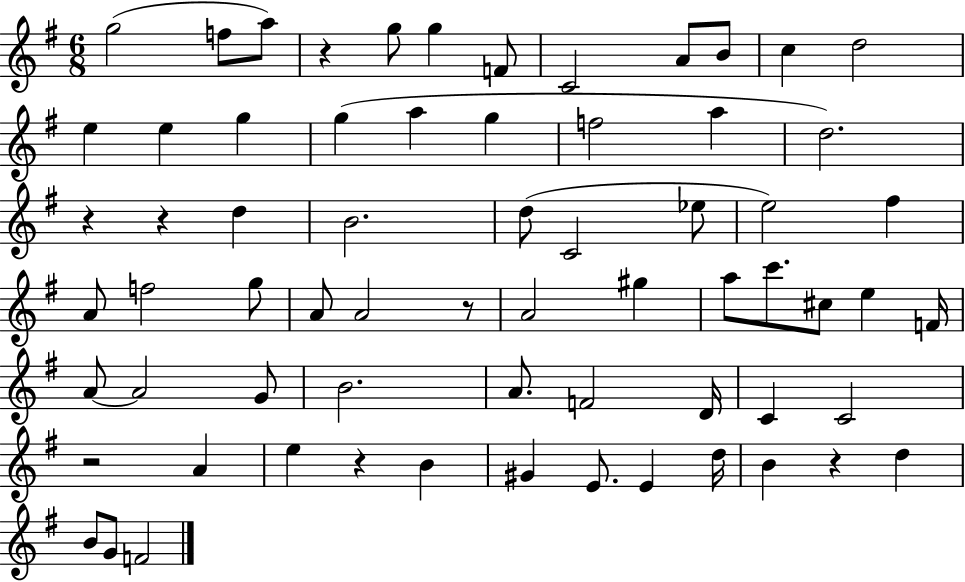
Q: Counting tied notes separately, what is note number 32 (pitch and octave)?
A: A4